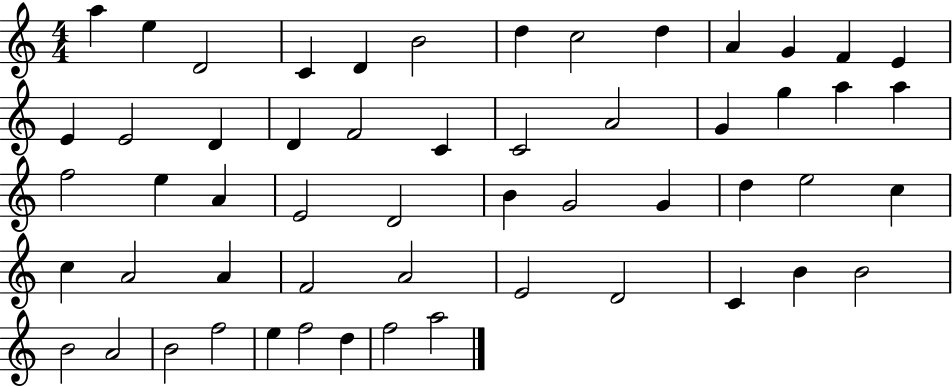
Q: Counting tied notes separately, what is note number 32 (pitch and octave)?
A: G4